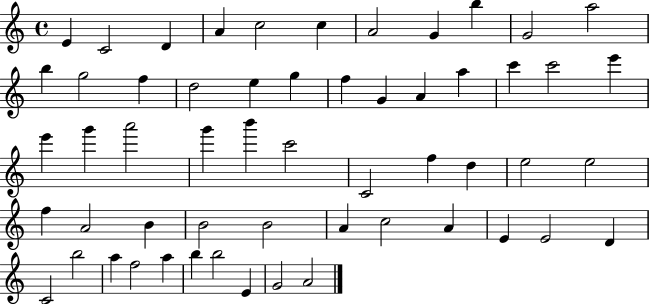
E4/q C4/h D4/q A4/q C5/h C5/q A4/h G4/q B5/q G4/h A5/h B5/q G5/h F5/q D5/h E5/q G5/q F5/q G4/q A4/q A5/q C6/q C6/h E6/q E6/q G6/q A6/h G6/q B6/q C6/h C4/h F5/q D5/q E5/h E5/h F5/q A4/h B4/q B4/h B4/h A4/q C5/h A4/q E4/q E4/h D4/q C4/h B5/h A5/q F5/h A5/q B5/q B5/h E4/q G4/h A4/h